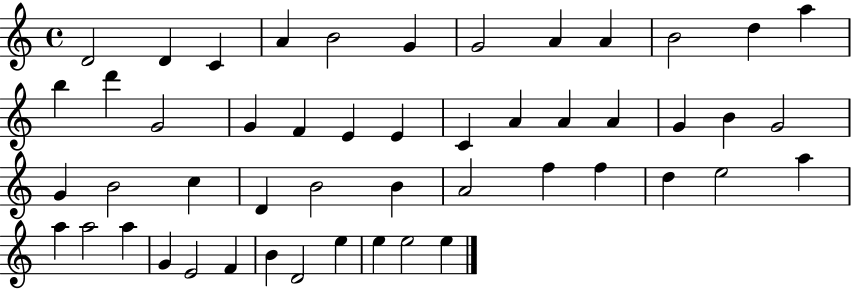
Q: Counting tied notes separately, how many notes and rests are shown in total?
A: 50